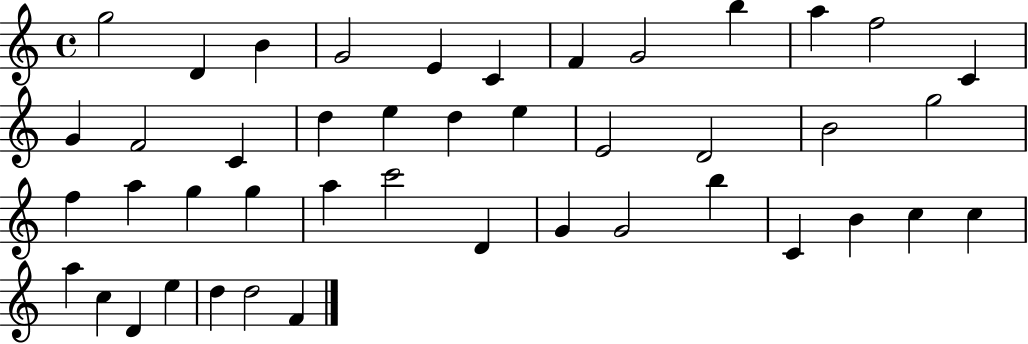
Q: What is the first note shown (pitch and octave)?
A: G5